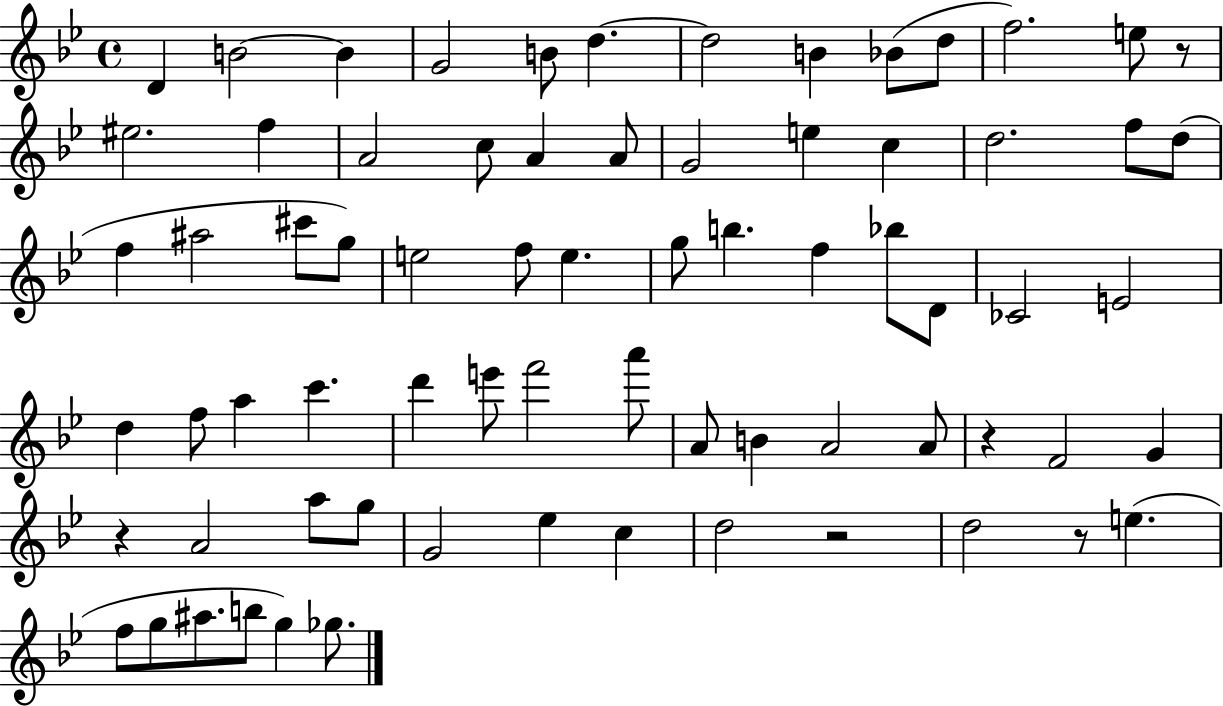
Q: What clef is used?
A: treble